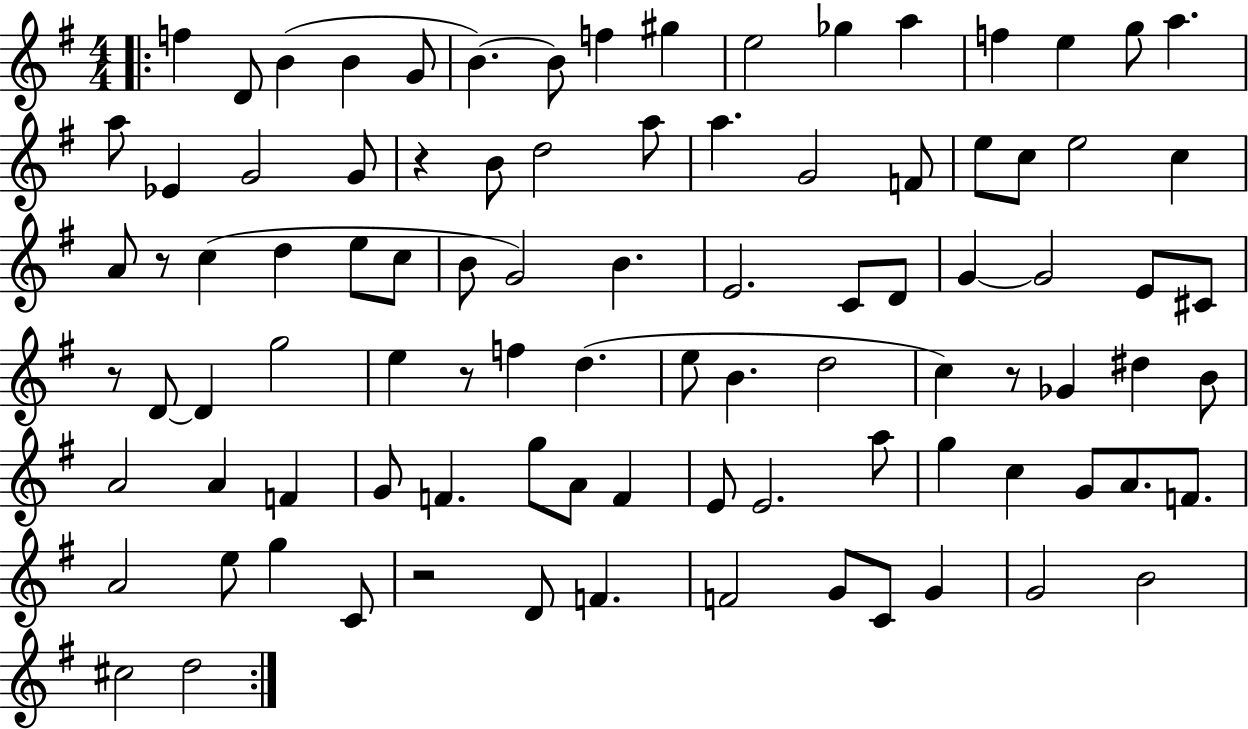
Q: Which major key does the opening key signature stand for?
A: G major